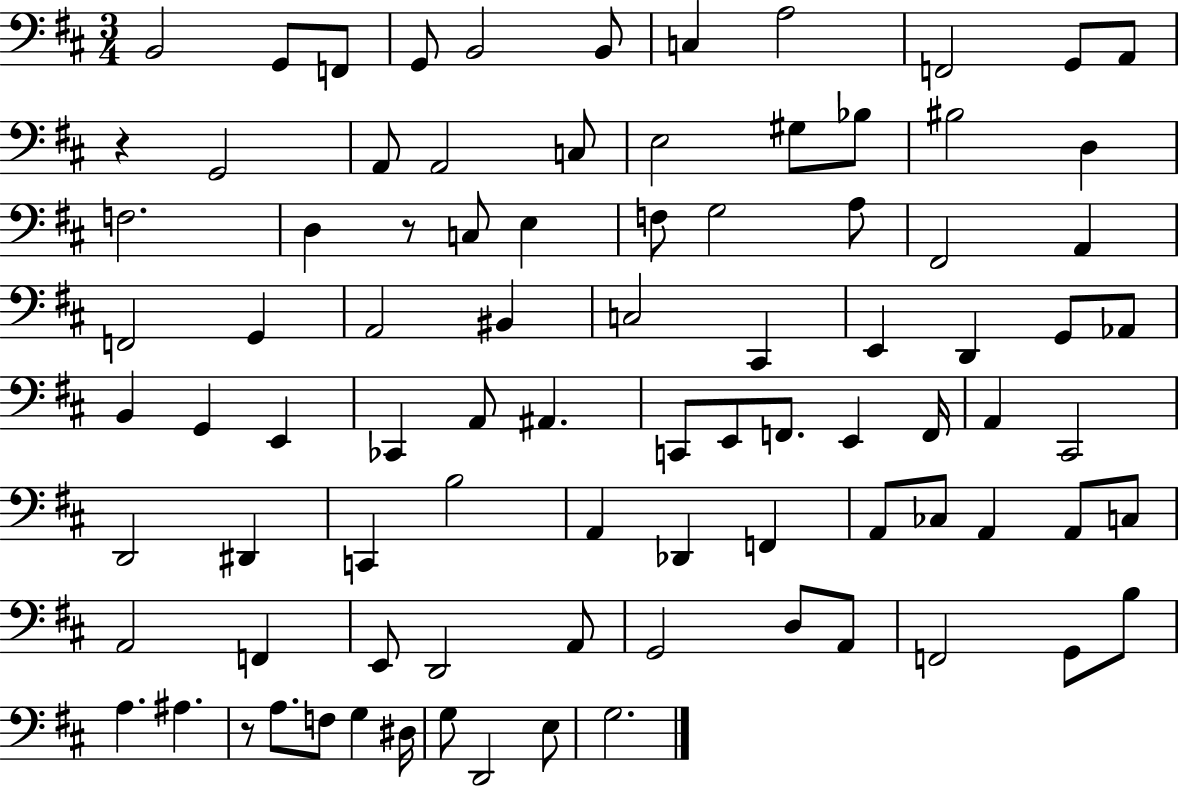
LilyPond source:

{
  \clef bass
  \numericTimeSignature
  \time 3/4
  \key d \major
  b,2 g,8 f,8 | g,8 b,2 b,8 | c4 a2 | f,2 g,8 a,8 | \break r4 g,2 | a,8 a,2 c8 | e2 gis8 bes8 | bis2 d4 | \break f2. | d4 r8 c8 e4 | f8 g2 a8 | fis,2 a,4 | \break f,2 g,4 | a,2 bis,4 | c2 cis,4 | e,4 d,4 g,8 aes,8 | \break b,4 g,4 e,4 | ces,4 a,8 ais,4. | c,8 e,8 f,8. e,4 f,16 | a,4 cis,2 | \break d,2 dis,4 | c,4 b2 | a,4 des,4 f,4 | a,8 ces8 a,4 a,8 c8 | \break a,2 f,4 | e,8 d,2 a,8 | g,2 d8 a,8 | f,2 g,8 b8 | \break a4. ais4. | r8 a8. f8 g4 dis16 | g8 d,2 e8 | g2. | \break \bar "|."
}